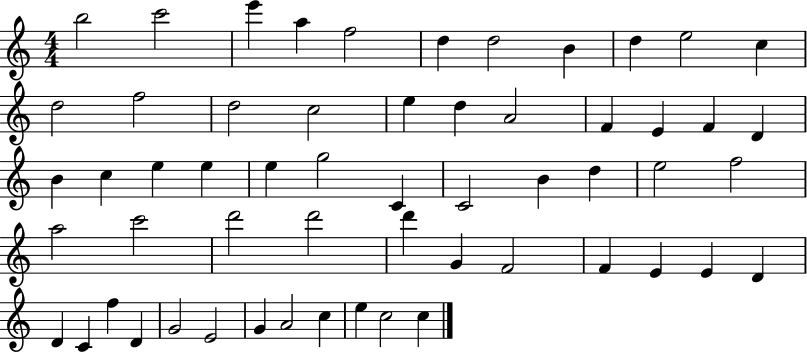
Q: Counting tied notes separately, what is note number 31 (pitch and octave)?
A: B4